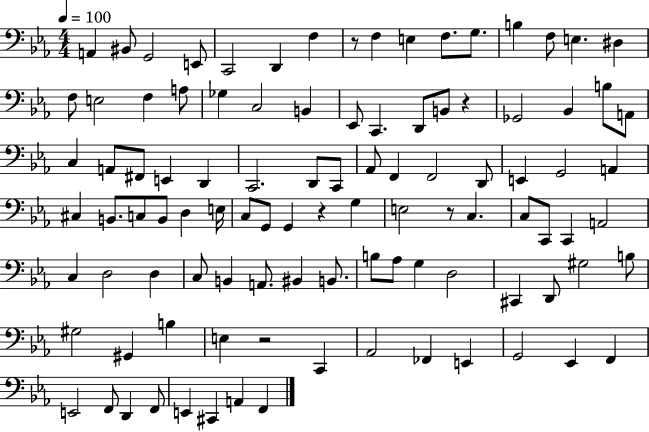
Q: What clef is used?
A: bass